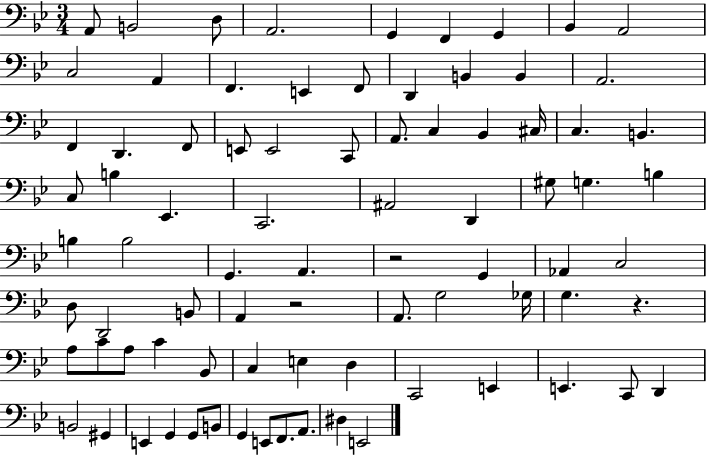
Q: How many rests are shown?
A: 3